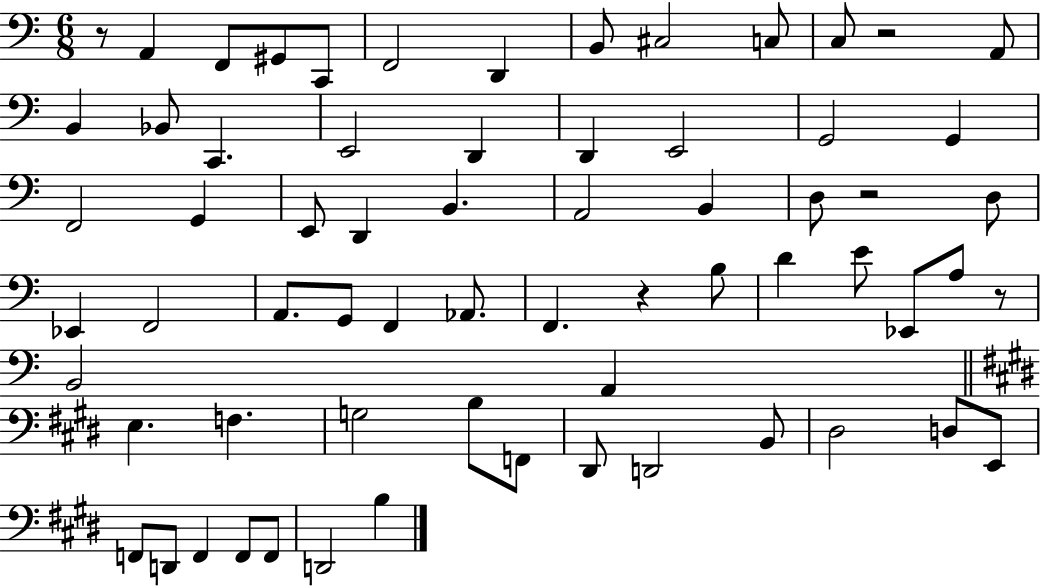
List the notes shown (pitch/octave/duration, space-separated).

R/e A2/q F2/e G#2/e C2/e F2/h D2/q B2/e C#3/h C3/e C3/e R/h A2/e B2/q Bb2/e C2/q. E2/h D2/q D2/q E2/h G2/h G2/q F2/h G2/q E2/e D2/q B2/q. A2/h B2/q D3/e R/h D3/e Eb2/q F2/h A2/e. G2/e F2/q Ab2/e. F2/q. R/q B3/e D4/q E4/e Eb2/e A3/e R/e B2/h A2/q E3/q. F3/q. G3/h B3/e F2/e D#2/e D2/h B2/e D#3/h D3/e E2/e F2/e D2/e F2/q F2/e F2/e D2/h B3/q